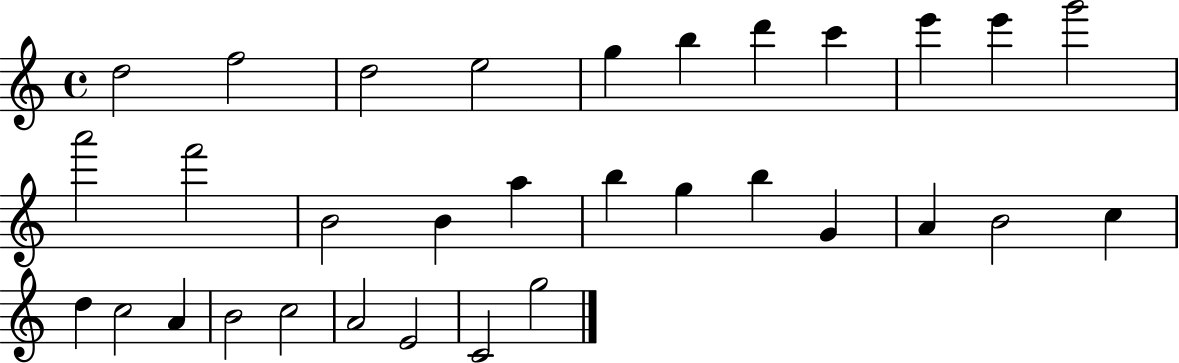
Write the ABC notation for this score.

X:1
T:
M:C
L:1/8
K:C
d4 f4 | d4 e4 | g2 b2 d'2 c'2 | e'2 e'2 g'4 |
a'4 f'4 | B4 B2 a2 | b2 g2 b2 G2 | A2 B4 c2 |
d2 c4 A2 | B4 c4 | A4 E4 | C4 g4 |]